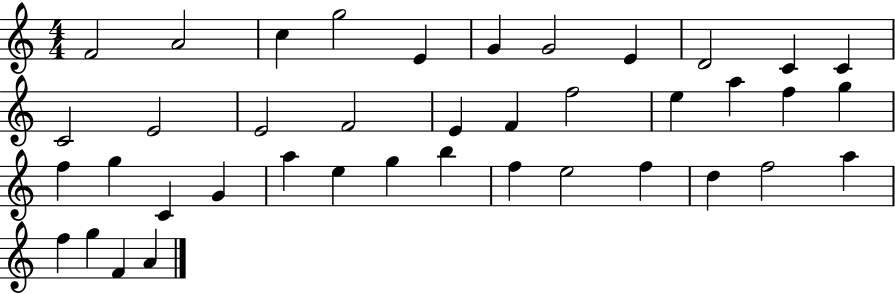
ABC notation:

X:1
T:
M:4/4
L:1/8
K:C
F4 A4 | c2 g4 E2 | G2 G4 E2 | D4 C2 C2 |
C4 E4 | E4 F4 | E2 F2 f4 | e2 a2 f2 g2 |
f2 g2 C2 G2 | a2 e2 g2 b2 | f2 e4 f2 | d2 f4 a2 |
f2 g2 F2 A2 |]